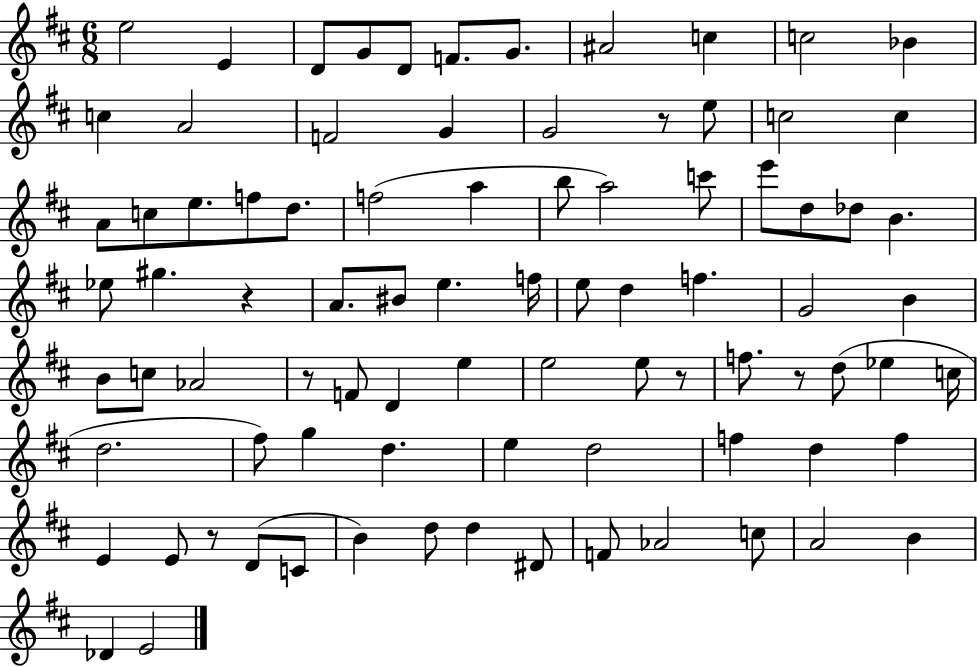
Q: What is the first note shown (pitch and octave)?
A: E5